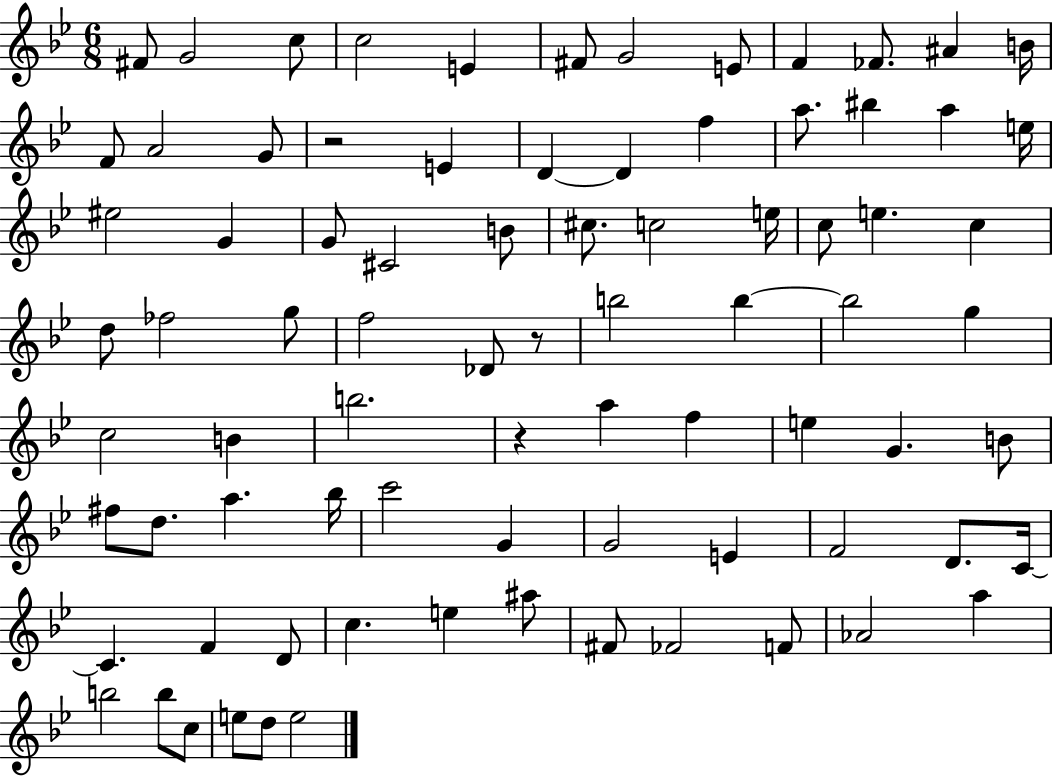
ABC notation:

X:1
T:
M:6/8
L:1/8
K:Bb
^F G4 c | c4 =E2 | ^F G4 =E | F2 _F3/2 ^A2 =B/2 |
F A4 G | z4 =E2 | D2- D2 f2 | a3/2 ^b2 a2 =e/2 |
^e4 G2 | G ^C4 =B | ^c3/2 =c4 =e/2 | c =e3 c2 |
d _f4 g | f4 _D z | =b4 =b2- | =b4 g2 |
c4 =B2 | =b6 | z2 a2 f2 | =e2 G3 =B |
^f d3/2 a3 b/2 | c'4 G2 | G4 =E2 | F4 D3/2 C/2- |
C3 F2 D | c3 =e2 ^a | ^F _F4 =F | _A4 =a2 |
=b4 =b c | =e d =e4 |]